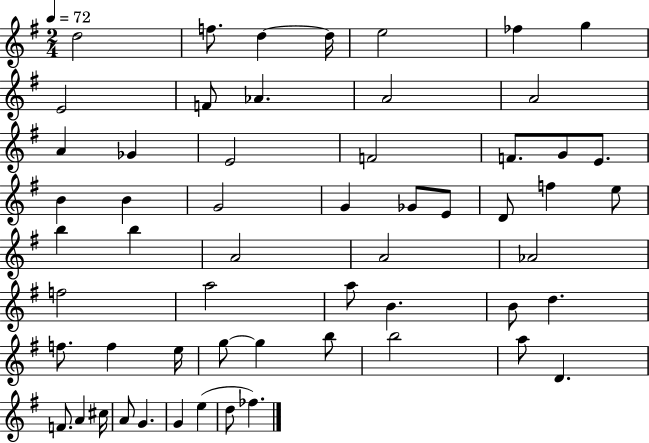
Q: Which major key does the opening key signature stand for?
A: G major